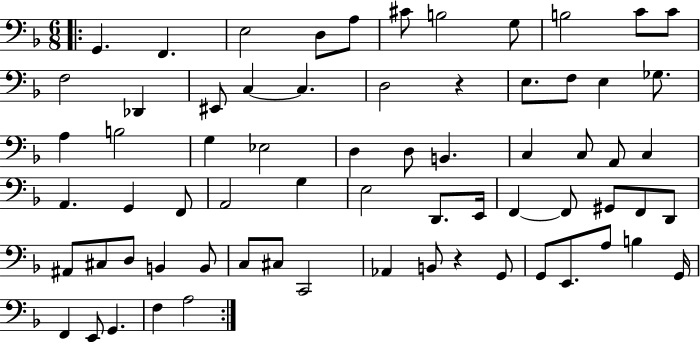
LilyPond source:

{
  \clef bass
  \numericTimeSignature
  \time 6/8
  \key f \major
  \repeat volta 2 { \bar ".|:" g,4. f,4. | e2 d8 a8 | cis'8 b2 g8 | b2 c'8 c'8 | \break f2 des,4 | eis,8 c4~ c4. | d2 r4 | e8. f8 e4 ges8. | \break a4 b2 | g4 ees2 | d4 d8 b,4. | c4 c8 a,8 c4 | \break a,4. g,4 f,8 | a,2 g4 | e2 d,8. e,16 | f,4~ f,8 gis,8 f,8 d,8 | \break ais,8 cis8 d8 b,4 b,8 | c8 cis8 c,2 | aes,4 b,8 r4 g,8 | g,8 e,8. a8 b4 g,16 | \break f,4 e,8 g,4. | f4 a2 | }
}